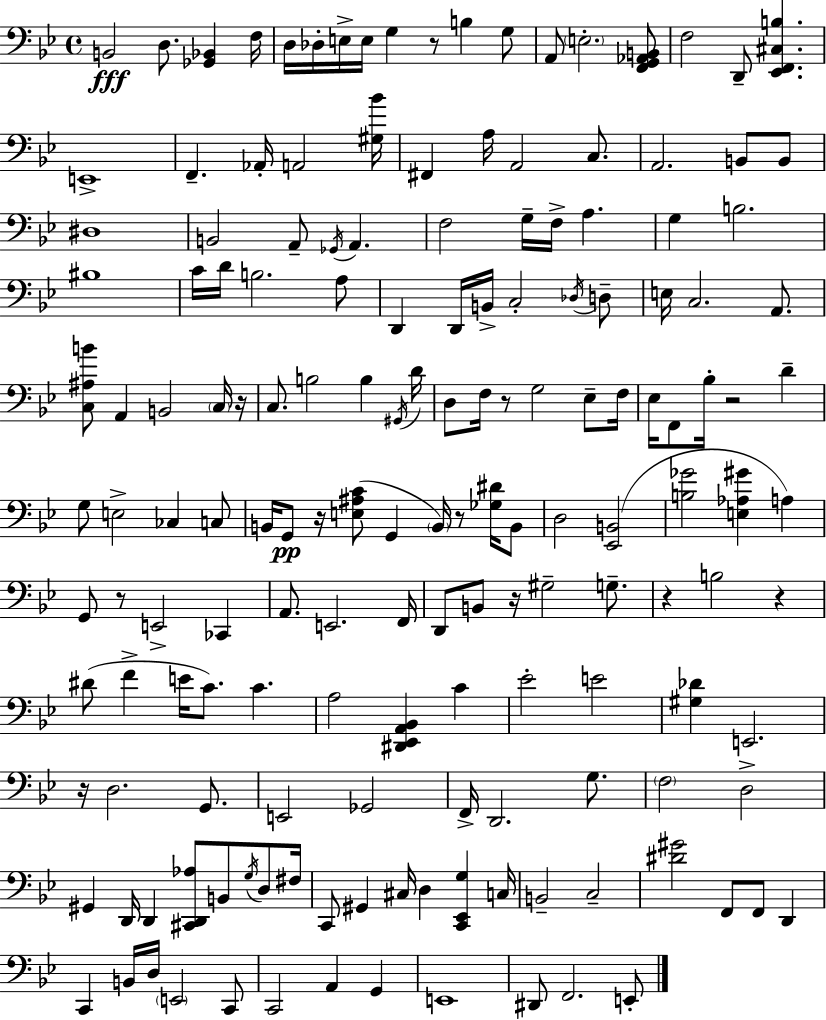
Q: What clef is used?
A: bass